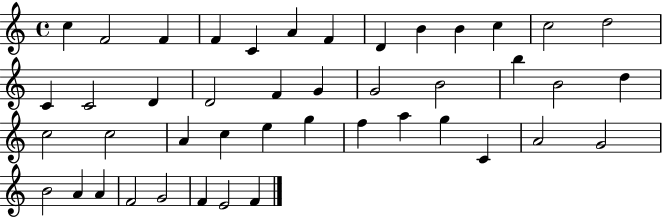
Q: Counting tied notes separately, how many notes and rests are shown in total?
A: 44